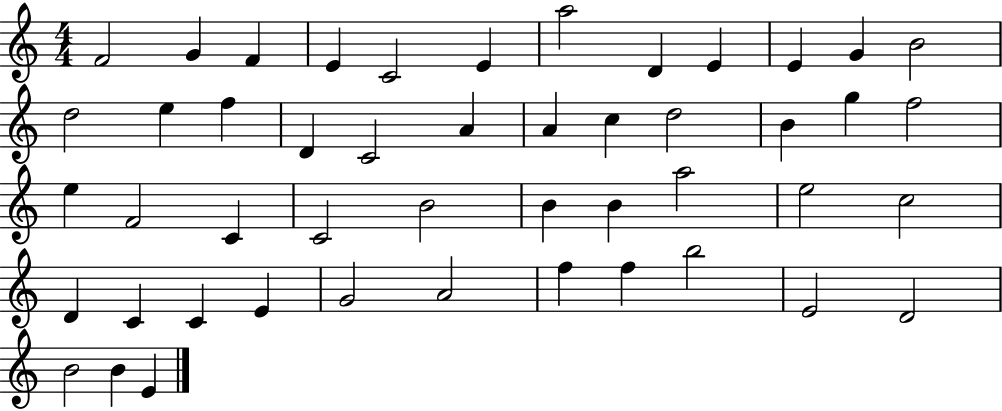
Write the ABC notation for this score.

X:1
T:
M:4/4
L:1/8
K:C
F4 G2 F2 | E2 C4 E2 | a4 D2 E2 | E2 G2 B4 |
d4 e2 f2 | D2 C4 A2 | A2 c2 d4 | B2 g2 f4 |
e2 F4 C2 | C4 B4 | B2 B2 a4 | e4 c4 |
D2 C2 C2 E2 | G4 A4 | f2 f2 b4 | E4 D4 |
B4 B2 E2 |]